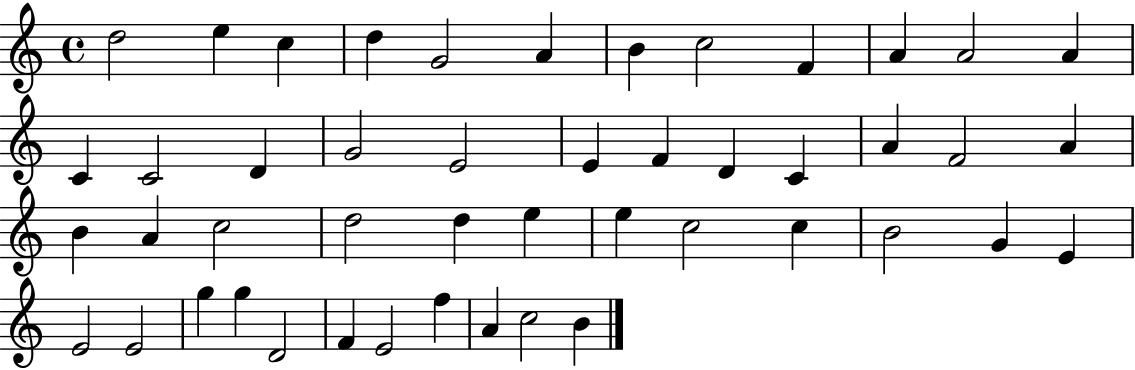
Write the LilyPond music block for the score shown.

{
  \clef treble
  \time 4/4
  \defaultTimeSignature
  \key c \major
  d''2 e''4 c''4 | d''4 g'2 a'4 | b'4 c''2 f'4 | a'4 a'2 a'4 | \break c'4 c'2 d'4 | g'2 e'2 | e'4 f'4 d'4 c'4 | a'4 f'2 a'4 | \break b'4 a'4 c''2 | d''2 d''4 e''4 | e''4 c''2 c''4 | b'2 g'4 e'4 | \break e'2 e'2 | g''4 g''4 d'2 | f'4 e'2 f''4 | a'4 c''2 b'4 | \break \bar "|."
}